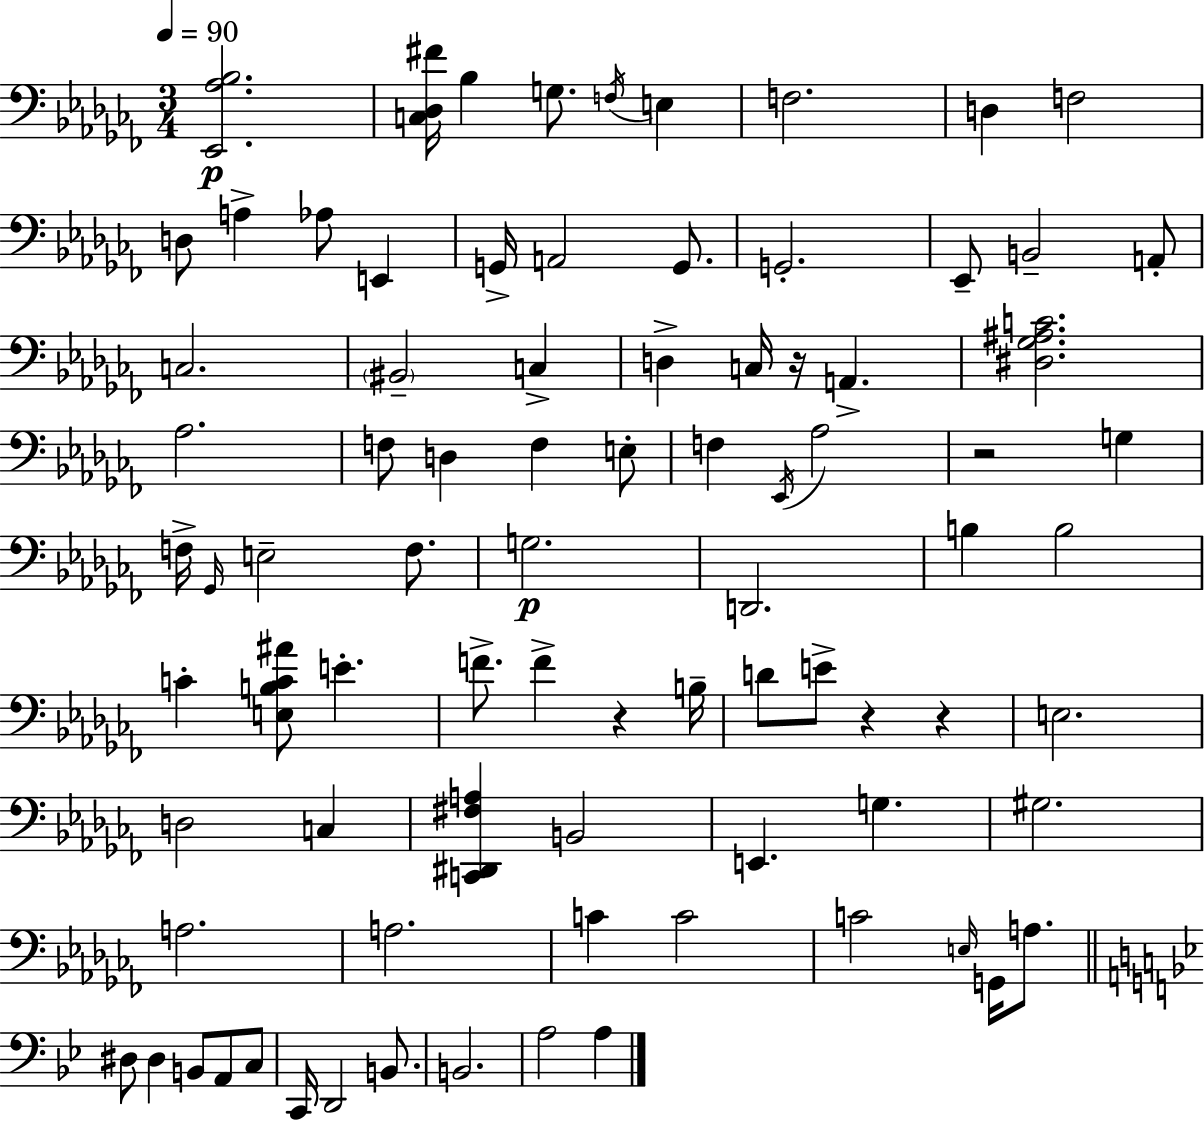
[Eb2,Ab3,Bb3]/h. [C3,Db3,F#4]/s Bb3/q G3/e. {F3/s} E3/q F3/h. D3/q F3/h D3/e A3/q Ab3/e E2/q G2/s A2/h G2/e. G2/h. Eb2/e B2/h A2/e C3/h. B#2/h C3/q D3/q C3/s R/s A2/q. [D#3,Gb3,A#3,C4]/h. Ab3/h. F3/e D3/q F3/q E3/e F3/q {Eb2/s} Ab3/h R/h G3/q F3/s {Gb2/s} E3/h F3/e. G3/h. D2/h. B3/q B3/h C4/q [E3,B3,C4,A#4]/e E4/q. F4/e. F4/q R/q B3/s D4/e E4/e R/q R/q E3/h. D3/h C3/q [C2,D#2,F#3,A3]/q B2/h E2/q. G3/q. G#3/h. A3/h. A3/h. C4/q C4/h C4/h {E3/s} G2/s A3/e. D#3/e D#3/q B2/e A2/e C3/e C2/s D2/h B2/e. B2/h. A3/h A3/q